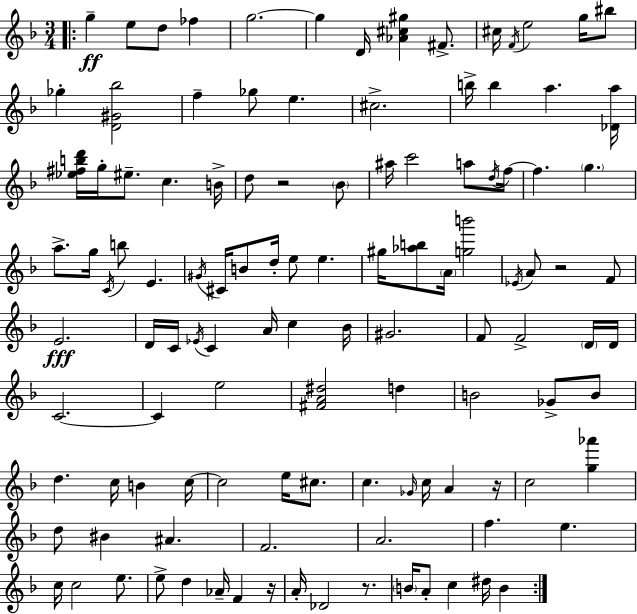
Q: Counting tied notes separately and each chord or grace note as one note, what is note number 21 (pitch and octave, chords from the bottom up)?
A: B5